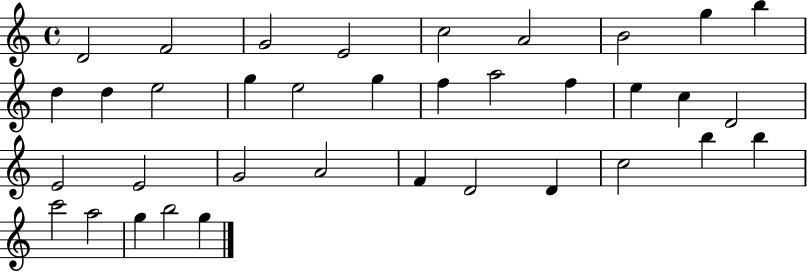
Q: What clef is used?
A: treble